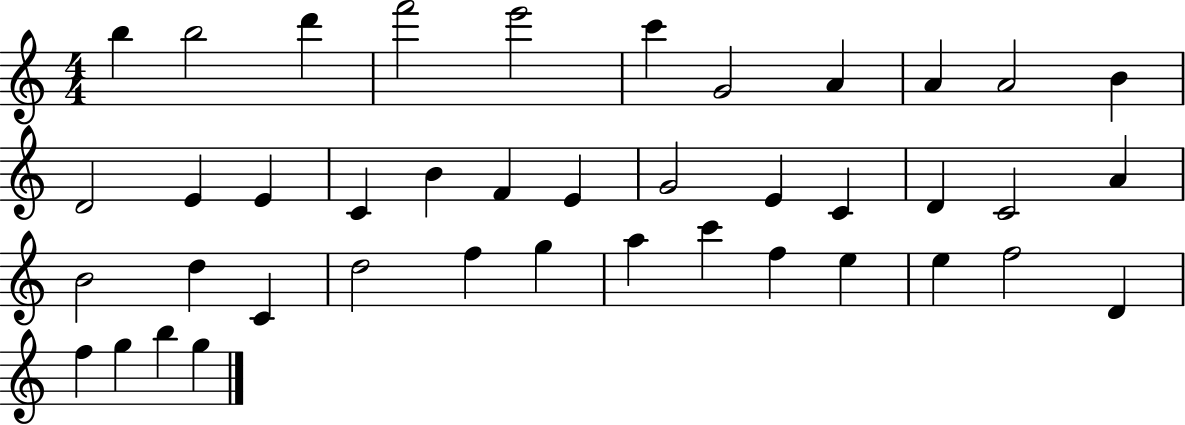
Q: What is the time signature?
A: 4/4